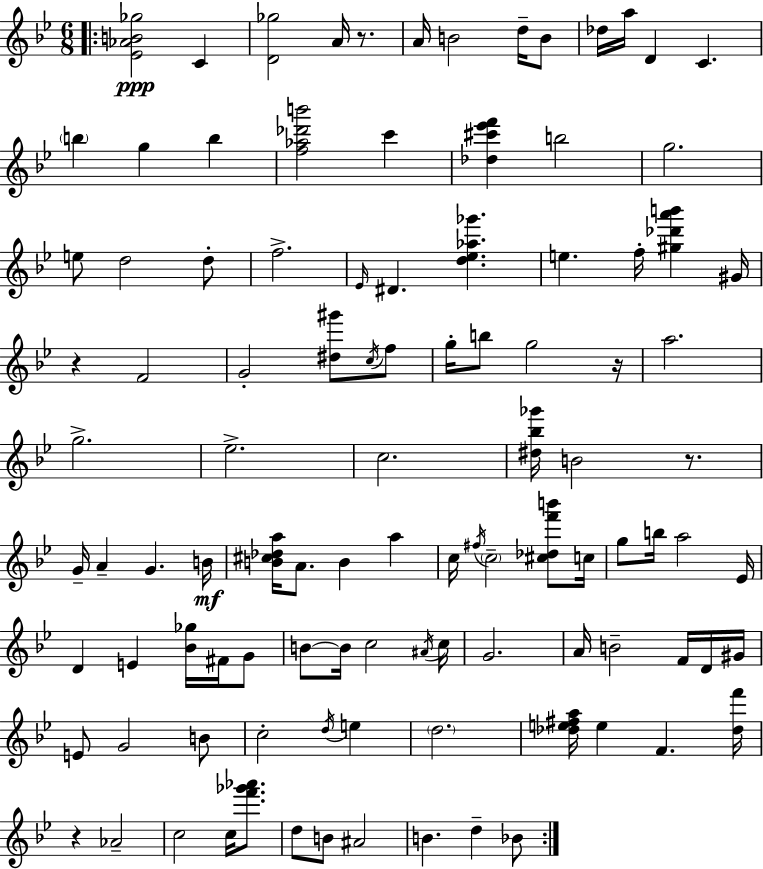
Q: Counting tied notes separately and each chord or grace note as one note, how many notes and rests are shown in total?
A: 104